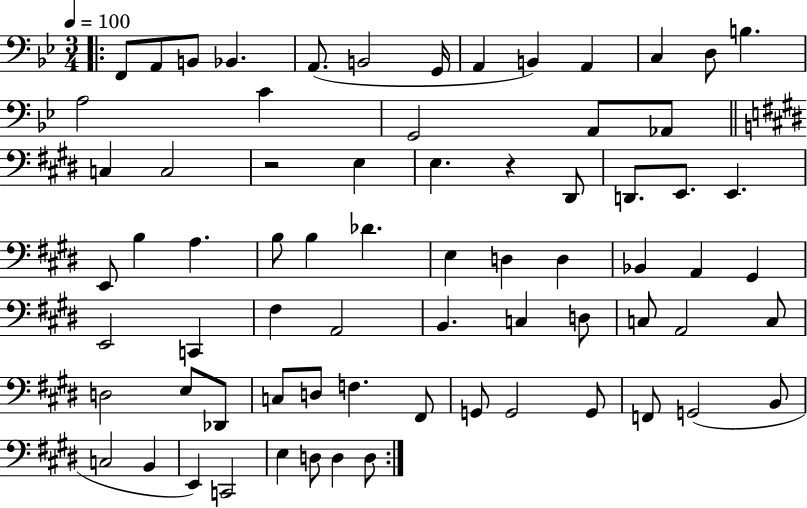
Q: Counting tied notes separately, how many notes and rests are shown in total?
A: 71